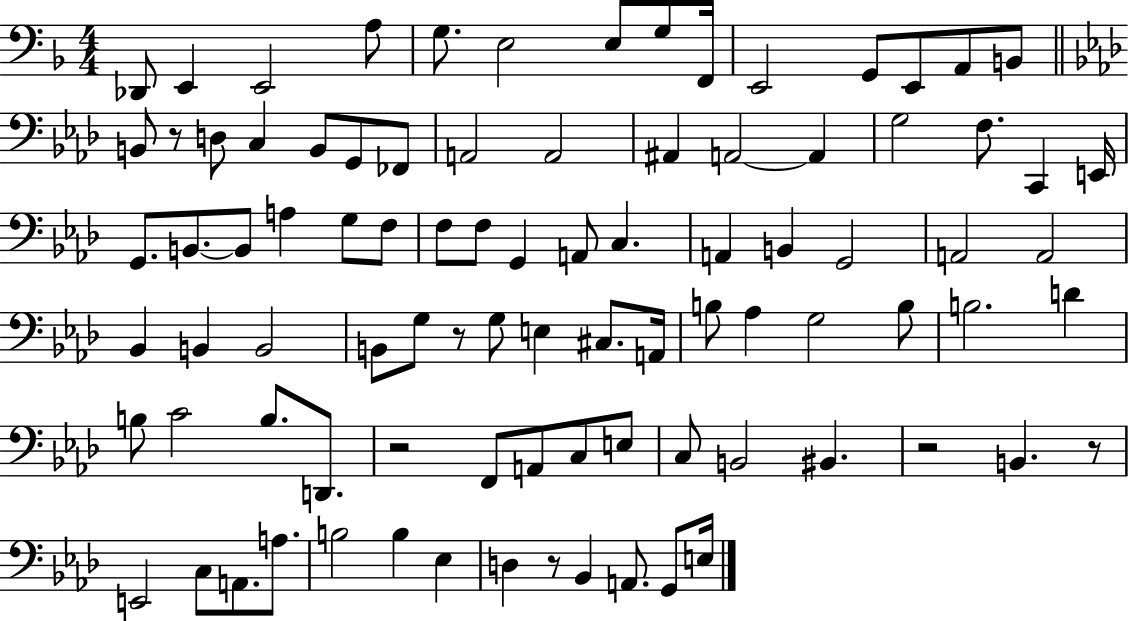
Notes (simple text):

Db2/e E2/q E2/h A3/e G3/e. E3/h E3/e G3/e F2/s E2/h G2/e E2/e A2/e B2/e B2/e R/e D3/e C3/q B2/e G2/e Fb2/e A2/h A2/h A#2/q A2/h A2/q G3/h F3/e. C2/q E2/s G2/e. B2/e. B2/e A3/q G3/e F3/e F3/e F3/e G2/q A2/e C3/q. A2/q B2/q G2/h A2/h A2/h Bb2/q B2/q B2/h B2/e G3/e R/e G3/e E3/q C#3/e. A2/s B3/e Ab3/q G3/h B3/e B3/h. D4/q B3/e C4/h B3/e. D2/e. R/h F2/e A2/e C3/e E3/e C3/e B2/h B#2/q. R/h B2/q. R/e E2/h C3/e A2/e. A3/e. B3/h B3/q Eb3/q D3/q R/e Bb2/q A2/e. G2/e E3/s